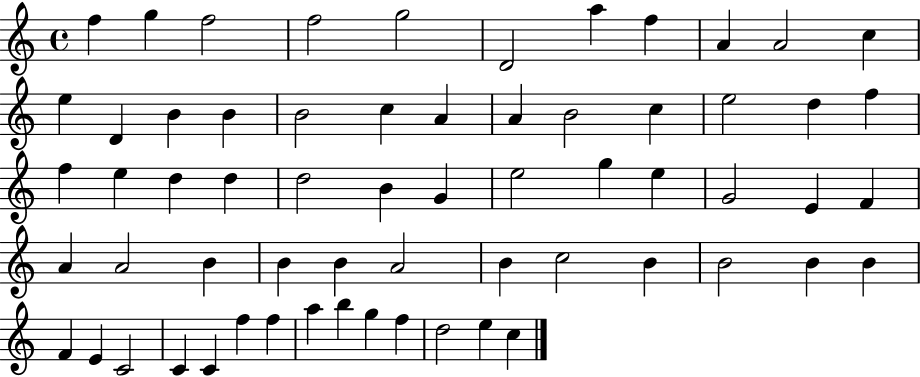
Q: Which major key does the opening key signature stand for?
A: C major